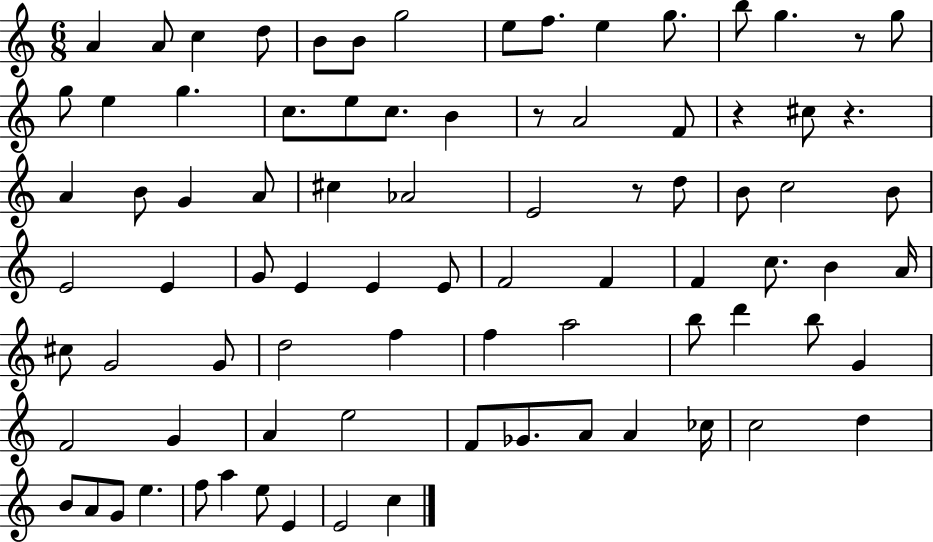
A4/q A4/e C5/q D5/e B4/e B4/e G5/h E5/e F5/e. E5/q G5/e. B5/e G5/q. R/e G5/e G5/e E5/q G5/q. C5/e. E5/e C5/e. B4/q R/e A4/h F4/e R/q C#5/e R/q. A4/q B4/e G4/q A4/e C#5/q Ab4/h E4/h R/e D5/e B4/e C5/h B4/e E4/h E4/q G4/e E4/q E4/q E4/e F4/h F4/q F4/q C5/e. B4/q A4/s C#5/e G4/h G4/e D5/h F5/q F5/q A5/h B5/e D6/q B5/e G4/q F4/h G4/q A4/q E5/h F4/e Gb4/e. A4/e A4/q Cb5/s C5/h D5/q B4/e A4/e G4/e E5/q. F5/e A5/q E5/e E4/q E4/h C5/q